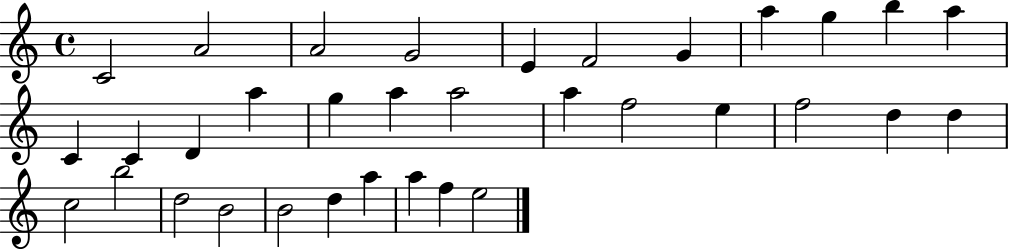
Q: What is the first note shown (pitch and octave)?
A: C4